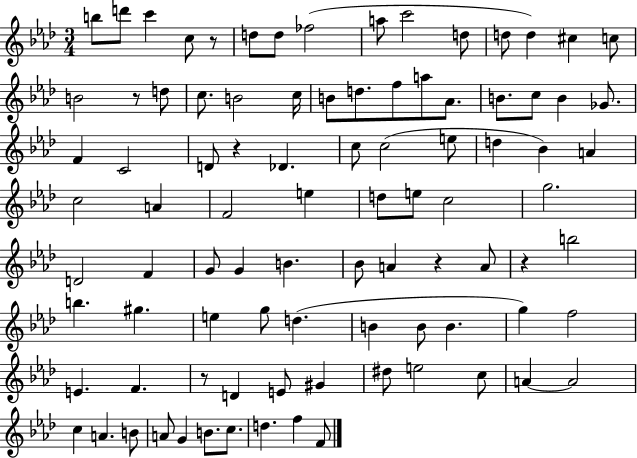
X:1
T:
M:3/4
L:1/8
K:Ab
=b =d' c'2 c z | =d =d (_f4 | =a c'4 =d | =d =d2) ^c2 =c |
=B4 z =d | c3/2 =B4 c/2 | =B =d3/2 f =a _A3/2 | =B3/2 c =B2 _G3/2 |
F2 C4 | =D z2 _D3 | c (c4 =e | =d2 B2) =A2 |
c4 =A2 | F4 =e2 | =d =e c4 | g6 |
=D4 F2 | G G2 =B3 | B =A2 z2 =A | z2 =b4 |
=b3 ^g3 | =e2 g (=d3 | =B2 =B =B3 | g2) f4 |
=E3 F3 | z =D2 =E ^G2 | ^d =e4 c | =A2- =A4 |
c2 =A3 =B | =A G2 =B3/2 c3/2 | =d3 f2 F |]